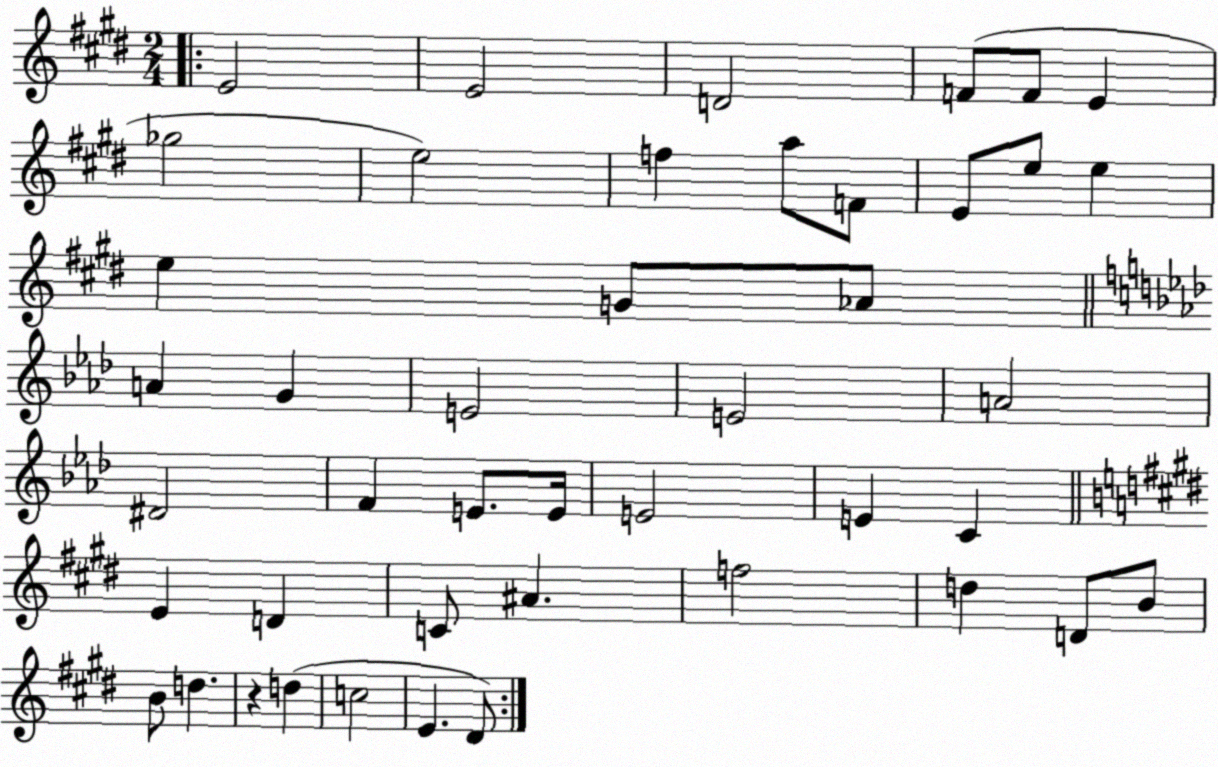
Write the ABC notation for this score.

X:1
T:
M:2/4
L:1/8
K:E
|: E4 | E4 | =D4 | (=F =F E2 |
_g4 | e4) | =f2 a =F | E e e2 |
e2 =G _A ||
K:Ab
=A2 G2 | =E4 | =E4 | =A4 |
^D4 | F2 =E3/2 =E/2 | =E4 | =E2 C2 ||
K:E
E2 =D2 | =C ^A3 | =f4 | =d2 =D B |
B =d3 | z2 (=d2 | =c4 | E3 D) :|